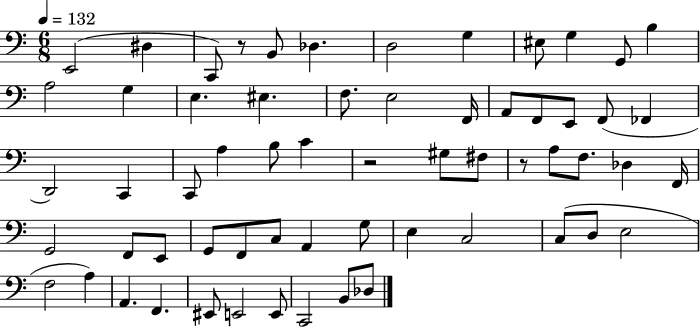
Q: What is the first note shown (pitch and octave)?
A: E2